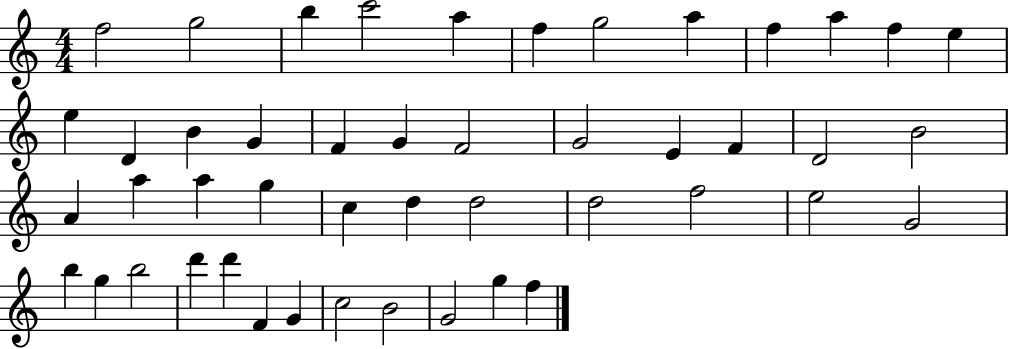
X:1
T:
M:4/4
L:1/8
K:C
f4 g4 | b2 c'4 a2 | f2 g4 a2 | f2 a2 f2 e2 |
e2 D2 B2 G2 | F2 G2 F4 | G4 E2 F2 | D4 B4 |
A2 a2 a2 g2 | c2 d2 d4 | d4 f4 | e4 G4 |
b2 g2 b4 | d'2 d'2 F2 G2 | c4 B4 | G4 g2 f2 |]